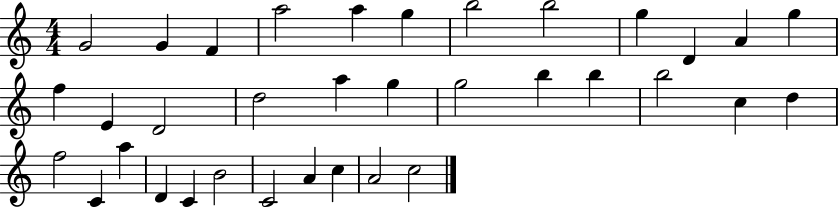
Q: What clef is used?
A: treble